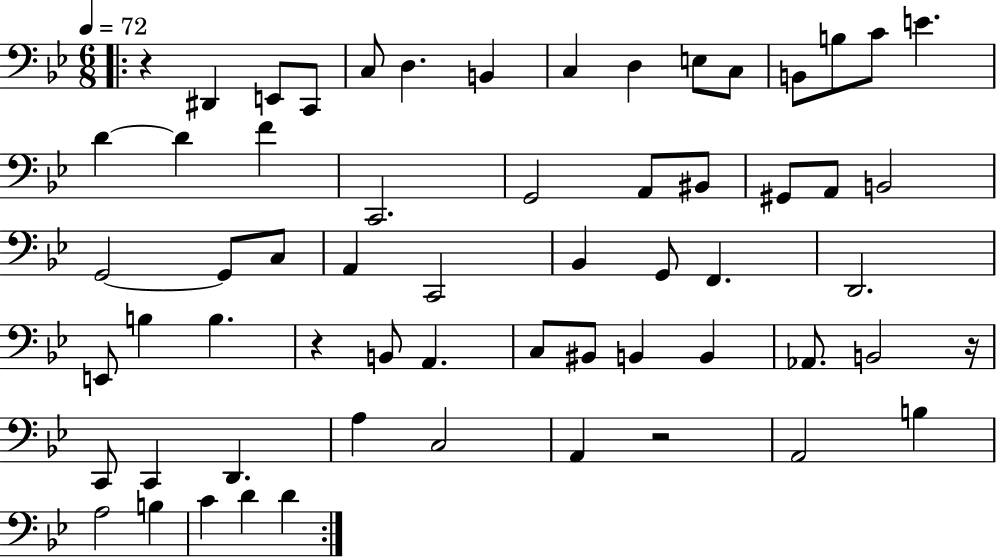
R/q D#2/q E2/e C2/e C3/e D3/q. B2/q C3/q D3/q E3/e C3/e B2/e B3/e C4/e E4/q. D4/q D4/q F4/q C2/h. G2/h A2/e B#2/e G#2/e A2/e B2/h G2/h G2/e C3/e A2/q C2/h Bb2/q G2/e F2/q. D2/h. E2/e B3/q B3/q. R/q B2/e A2/q. C3/e B#2/e B2/q B2/q Ab2/e. B2/h R/s C2/e C2/q D2/q. A3/q C3/h A2/q R/h A2/h B3/q A3/h B3/q C4/q D4/q D4/q